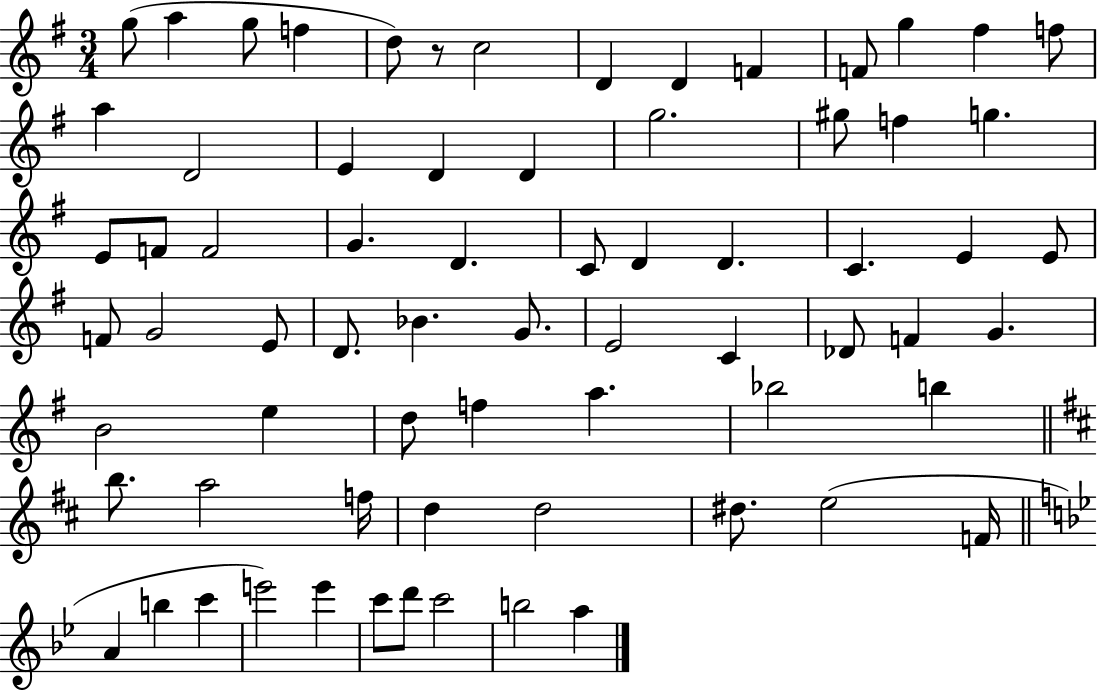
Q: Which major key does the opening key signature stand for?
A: G major